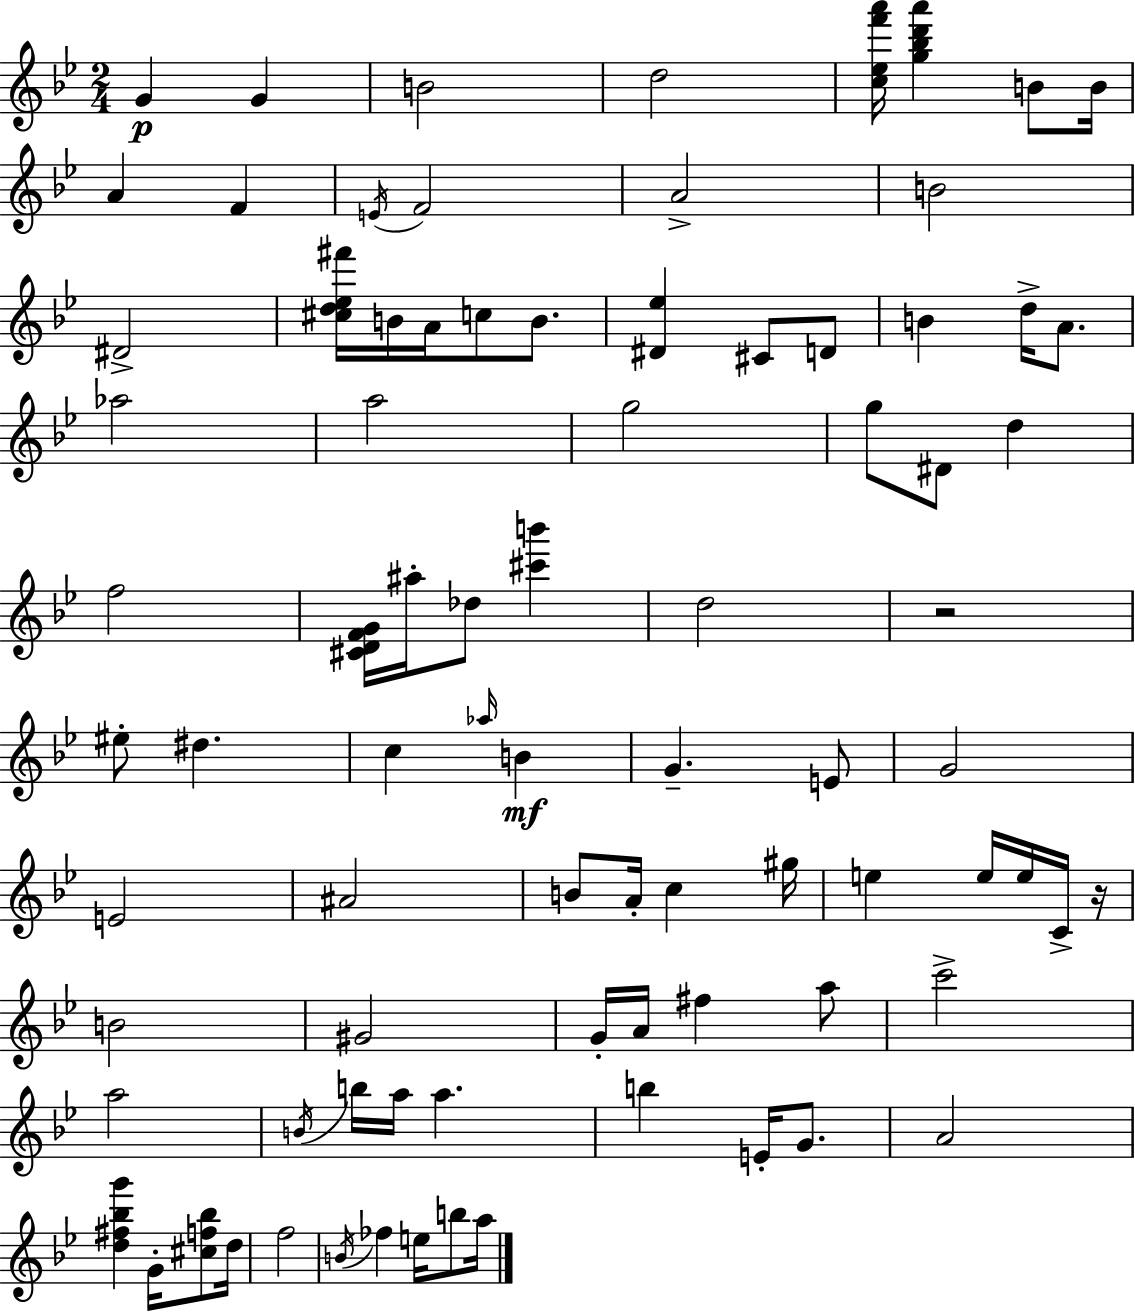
{
  \clef treble
  \numericTimeSignature
  \time 2/4
  \key bes \major
  g'4\p g'4 | b'2 | d''2 | <c'' ees'' f''' a'''>16 <g'' bes'' d''' a'''>4 b'8 b'16 | \break a'4 f'4 | \acciaccatura { e'16 } f'2 | a'2-> | b'2 | \break dis'2-> | <cis'' d'' ees'' fis'''>16 b'16 a'16 c''8 b'8. | <dis' ees''>4 cis'8 d'8 | b'4 d''16-> a'8. | \break aes''2 | a''2 | g''2 | g''8 dis'8 d''4 | \break f''2 | <cis' d' f' g'>16 ais''16-. des''8 <cis''' b'''>4 | d''2 | r2 | \break eis''8-. dis''4. | c''4 \grace { aes''16 }\mf b'4 | g'4.-- e'8 | g'2 | \break e'2 | ais'2 | b'8 a'16-. c''4 gis''16 | e''4 e''16 e''16 c'16-> r16 | \break b'2 | gis'2 | g'16-. a'16 fis''4 a''8 | c'''2-> | \break a''2 | \acciaccatura { b'16 } b''16 a''16 a''4. | b''4 e'16-. g'8. | a'2 | \break <d'' fis'' bes'' g'''>4 g'16-. <cis'' f'' bes''>8 d''16 | f''2 | \acciaccatura { b'16 } fes''4 e''16 b''8 a''16 | \bar "|."
}